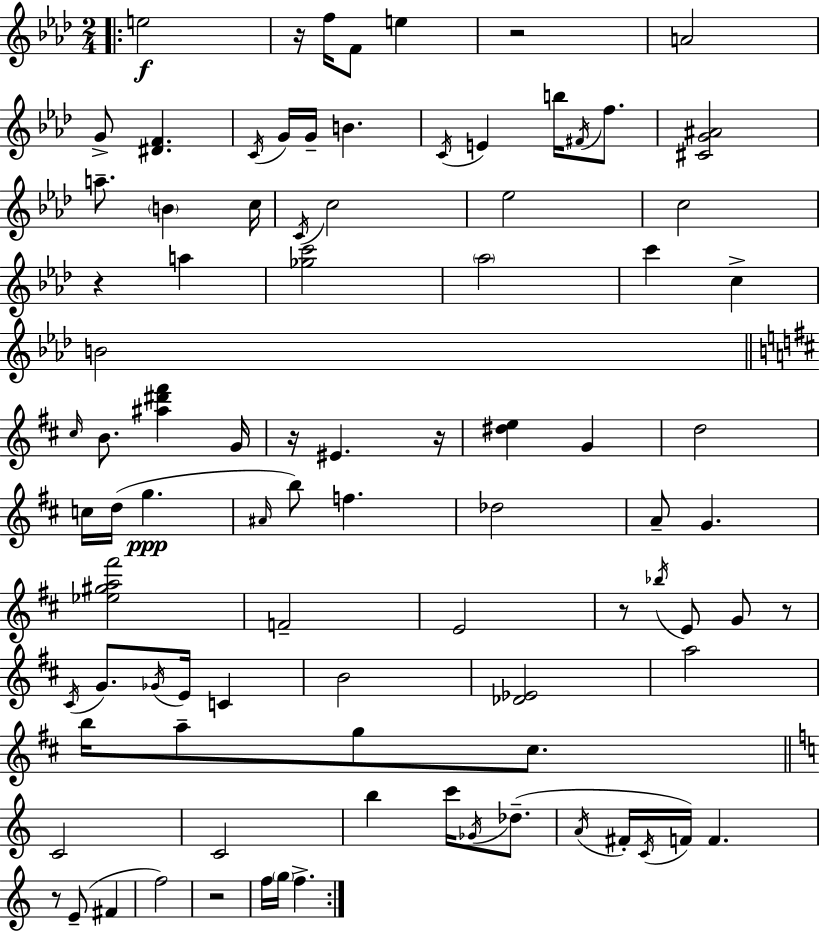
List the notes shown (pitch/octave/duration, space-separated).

E5/h R/s F5/s F4/e E5/q R/h A4/h G4/e [D#4,F4]/q. {C4/s} G4/s G4/s B4/q. {C4/s} E4/q B5/s {F#4/s} F5/e. [C#4,G4,A#4]/h A5/e. B4/q C5/s {C4/s} C5/h Eb5/h C5/h R/q A5/q [Gb5,C6]/h Ab5/h C6/q C5/q B4/h {C#5/s} B4/e. [A#5,D#6,F#6]/q G4/s R/s E#4/q. R/s [D#5,E5]/q G4/q D5/h C5/s D5/s G5/q. {A#4/s} B5/e F5/q. Db5/h A4/e G4/q. [Eb5,G#5,A5,F#6]/h F4/h E4/h R/e {Bb5/s} E4/e G4/e R/e {C#4/s} G4/e. {Gb4/s} E4/s C4/q B4/h [Db4,Eb4]/h A5/h B5/s A5/e G5/e C#5/e. C4/h C4/h B5/q C6/s {Gb4/s} Db5/e. {A4/s} F#4/s {C4/s} F4/s F4/q. R/e E4/e F#4/q F5/h R/h F5/s G5/s F5/q.